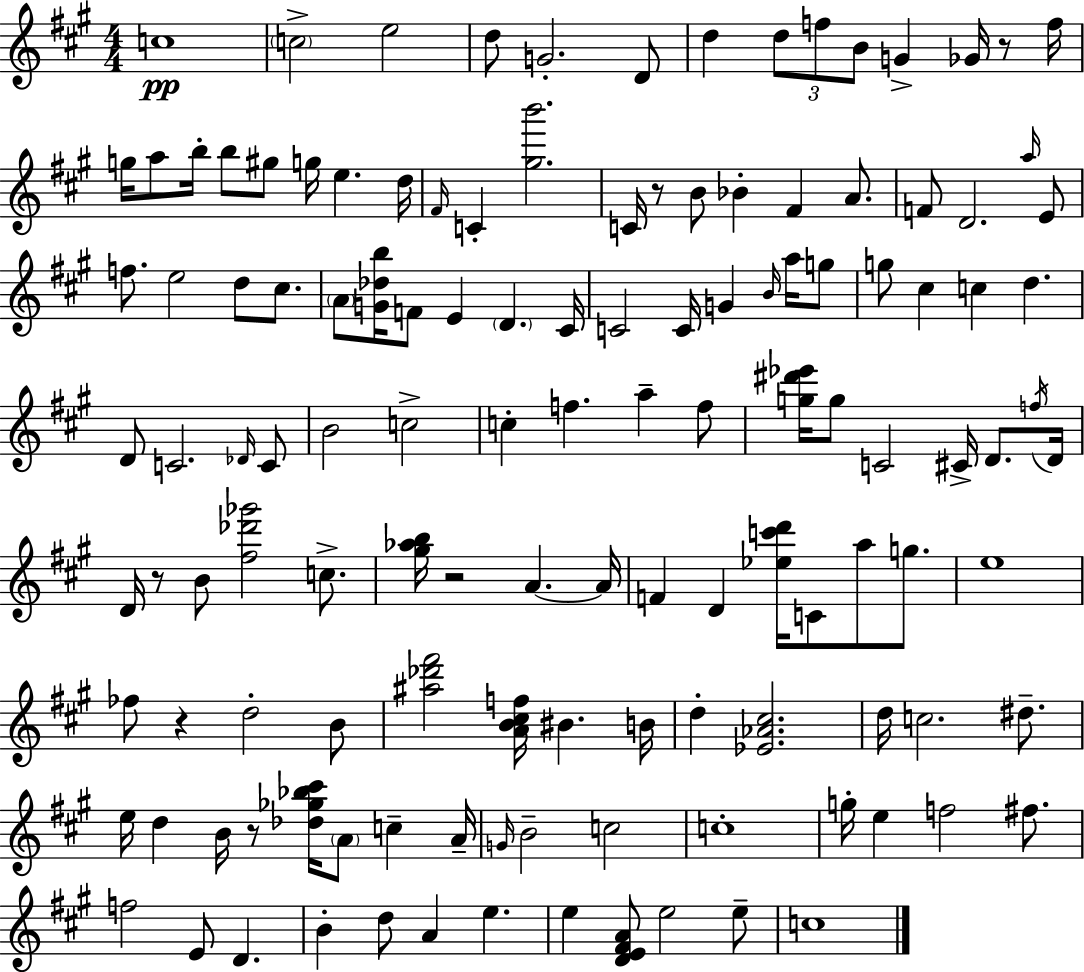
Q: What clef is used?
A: treble